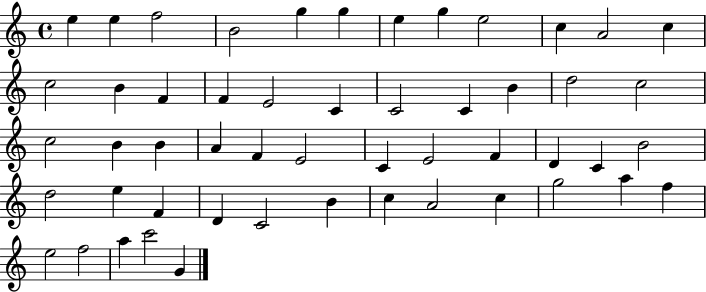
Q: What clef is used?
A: treble